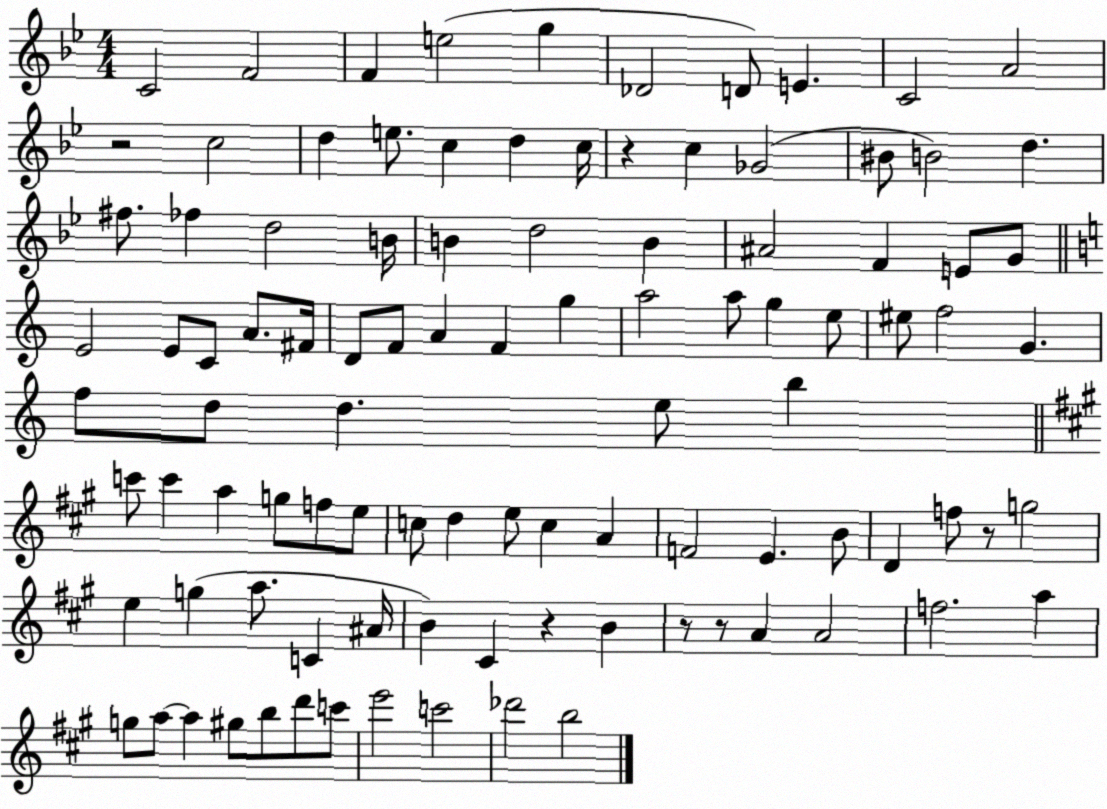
X:1
T:
M:4/4
L:1/8
K:Bb
C4 F4 | F2 (=e4 g2 | _D4 =D) =E3 | C4 A4 |
z4 c4 | d2 =e3/2 c2 d2 c/2 | z2 c2 (_G4 | ^B =B4) d3 |
^f3/2 _f2 d4 =B/2 | =B2 d4 =B2 | ^A4 F2 =E G ||
K:Am
E4 E C A3/2 ^F/2 | D F A2 F2 g2 | a4 a g2 e | ^e f4 G3 |
f d d3 e b2 ||
K:A
=c' =c'2 a2 =g =f e | =c d2 e =c2 A2 | =F4 E3 B | D2 =f z =g4 |
e2 (=g2 a3/2 =C2 ^A/2 | B2) C2 z2 B2 | z z A2 A4 | =f6 a2 |
=g a- a2 ^g b d' =c' | e'4 =c'4 | _d'4 b4 |]